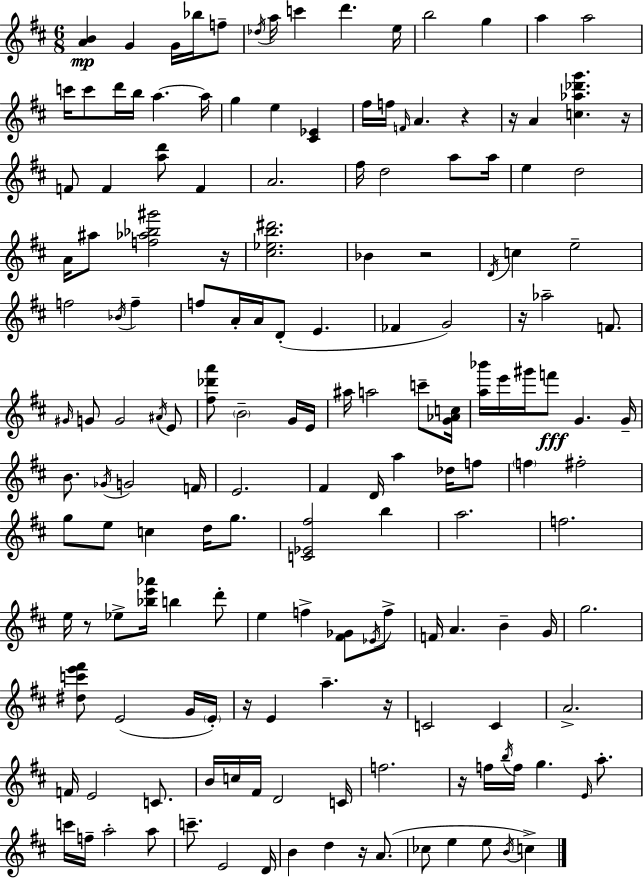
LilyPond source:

{
  \clef treble
  \numericTimeSignature
  \time 6/8
  \key d \major
  <a' b'>4\mp g'4 g'16 bes''16 f''8-- | \acciaccatura { des''16 } a''16 c'''4 d'''4. e''16 | b''2 g''4 | a''4 a''2 | \break c'''16 c'''8 d'''16 b''16 a''4.~ a''16 | g''4 e''4 <cis' ees'>4 | fis''16 f''16 \grace { f'16 } a'4. r4 | r16 a'4 <c'' aes'' des''' g'''>4. r16 | \break f'8 f'4 <a'' d'''>8 f'4 | a'2. | fis''16 d''2 a''8 a''16 | e''4 d''2 | \break a'16 ais''8 <f'' aes'' bes'' gis'''>2 r16 | <cis'' ees'' b'' dis'''>2. | bes'4 r2 | \acciaccatura { d'16 } c''4 e''2-- | \break f''2 \acciaccatura { bes'16 } f''4-- | f''8 a'16-. a'16 d'8-.( e'4. | fes'4 g'2) | r16 aes''2-- f'8. | \break \grace { gis'16 } g'8 g'2 \acciaccatura { ais'16 } e'8 | <fis'' des''' a'''>8 \parenthesize b'2-- g'16 e'16 | ais''16 a''2 c'''8-- <g' aes' c''>16 | <a'' bes'''>16 e'''16 gis'''16 f'''8\fff g'4. g'16-- | \break b'8. \acciaccatura { ges'16 } g'2 f'16 | e'2. | fis'4 d'16 a''4 des''16 f''8 | \parenthesize f''4 fis''2-. | \break g''8 e''8 c''4 d''16 g''8. | <c' ees' fis''>2 b''4 | a''2. | f''2. | \break e''16 r8 ees''8-> <bes'' e''' aes'''>16 b''4 d'''8-. | e''4 f''4-> <fis' ges'>8 \acciaccatura { ees'16 } f''8-> | f'16 a'4. b'4-- g'16 | g''2. | \break <dis'' c''' e''' fis'''>8 e'2( g'16 \parenthesize e'16-.) | r16 e'4 a''4.-- r16 | c'2 c'4 | a'2.-> | \break f'16 e'2 c'8. | b'16 c''16 fis'16 d'2 c'16 | f''2. | r16 f''16 \acciaccatura { b''16 } f''16 g''4. \grace { e'16 } a''8.-. | \break c'''16 f''16-- a''2-. a''8 | c'''8.-- e'2 d'16 | b'4 d''4 r16 a'8.( | ces''8 e''4 e''8 \acciaccatura { b'16 } c''4->) | \break \bar "|."
}